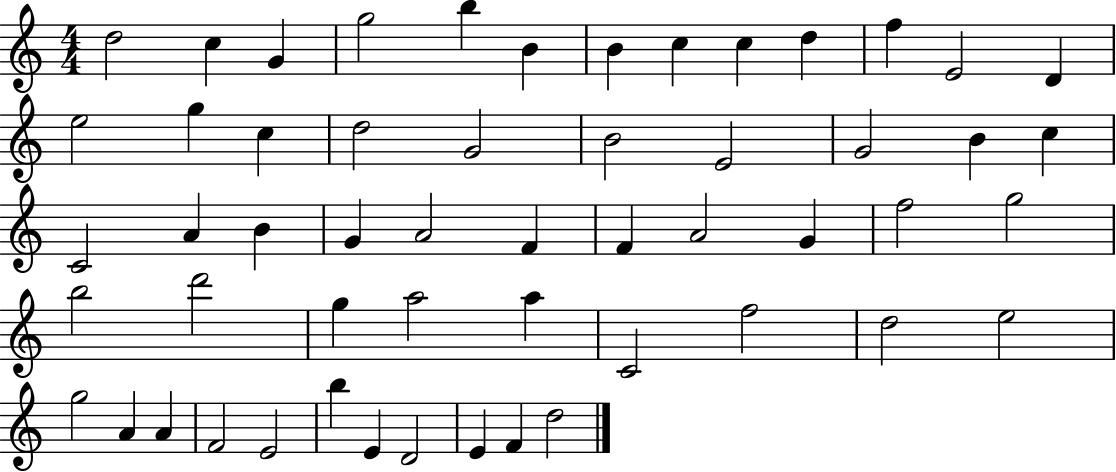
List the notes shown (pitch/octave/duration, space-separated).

D5/h C5/q G4/q G5/h B5/q B4/q B4/q C5/q C5/q D5/q F5/q E4/h D4/q E5/h G5/q C5/q D5/h G4/h B4/h E4/h G4/h B4/q C5/q C4/h A4/q B4/q G4/q A4/h F4/q F4/q A4/h G4/q F5/h G5/h B5/h D6/h G5/q A5/h A5/q C4/h F5/h D5/h E5/h G5/h A4/q A4/q F4/h E4/h B5/q E4/q D4/h E4/q F4/q D5/h